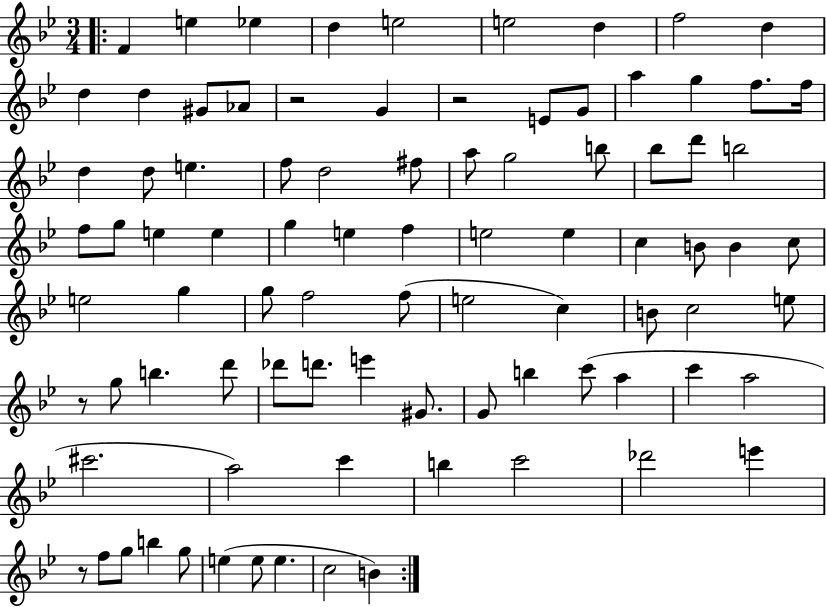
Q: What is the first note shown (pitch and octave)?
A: F4